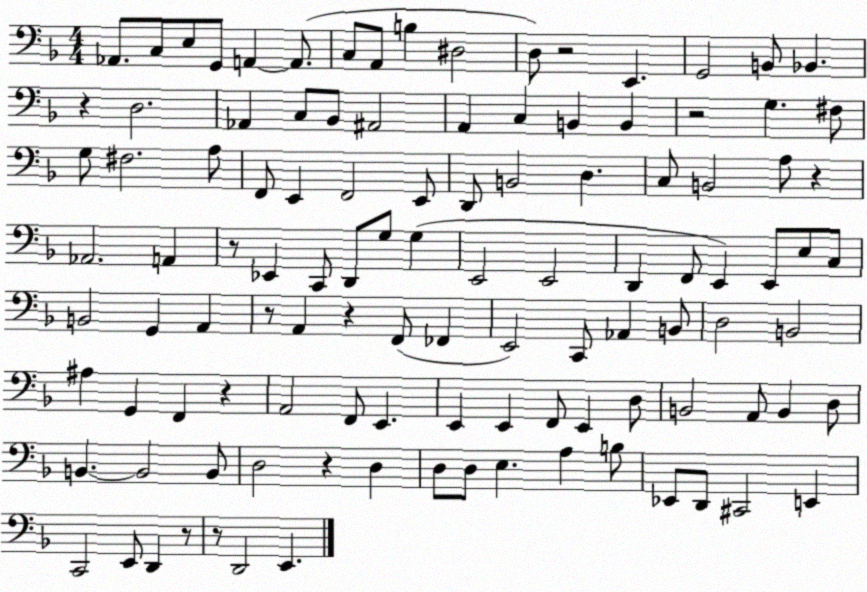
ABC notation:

X:1
T:
M:4/4
L:1/8
K:F clef=bass
_A,,3/2 C, E, G,, =A,,2- (=A,,3/2 | C, A,, =B,2 ^D,4 | D,) z4 E,,3 | G,,4 =B,, _B,,3 |
z2 D,6 | _A,,2 C, B,, ^A,,4 | A,,2 C,2 =B,,2 =B,,2 | z4 G,3 ^F, |
G, ^F,6 A, | F,, E,,2 F,,4 E,, | D,, =B,,4 D,3 | C, =B,,4 A, z2 |
_A,,6 =A,,2 | z _E,,2 C,, D,, G, (G,2 | E,,4 E,,4 | D,,2 F,, E,,2) E,, E, C, |
=B,,4 G,,2 A,,2 | z A,,2 z2 (F,, _F,,2 | E,,4) C,, _A,,2 =B,, | D,4 =B,,4 |
^A,2 G,,2 F,,2 z2 | A,,4 F,, E,,3 | E,,2 E,,2 F,, E,,2 D, | =B,,4 A,, =B,,2 D, |
=B,,3- =B,,4 =B,, | D,4 z2 D,2 | D, D, E,3 A,2 =B, | _E,, D,, ^C,,4 =E,,2 |
C,,4 E,, D,,2 z | z D,,4 E,,3 |]